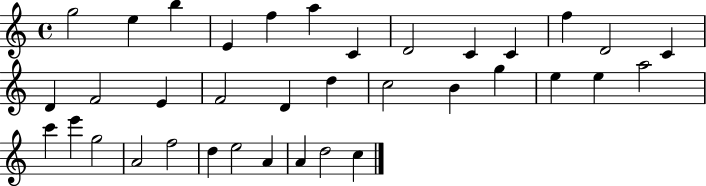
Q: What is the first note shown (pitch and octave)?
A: G5